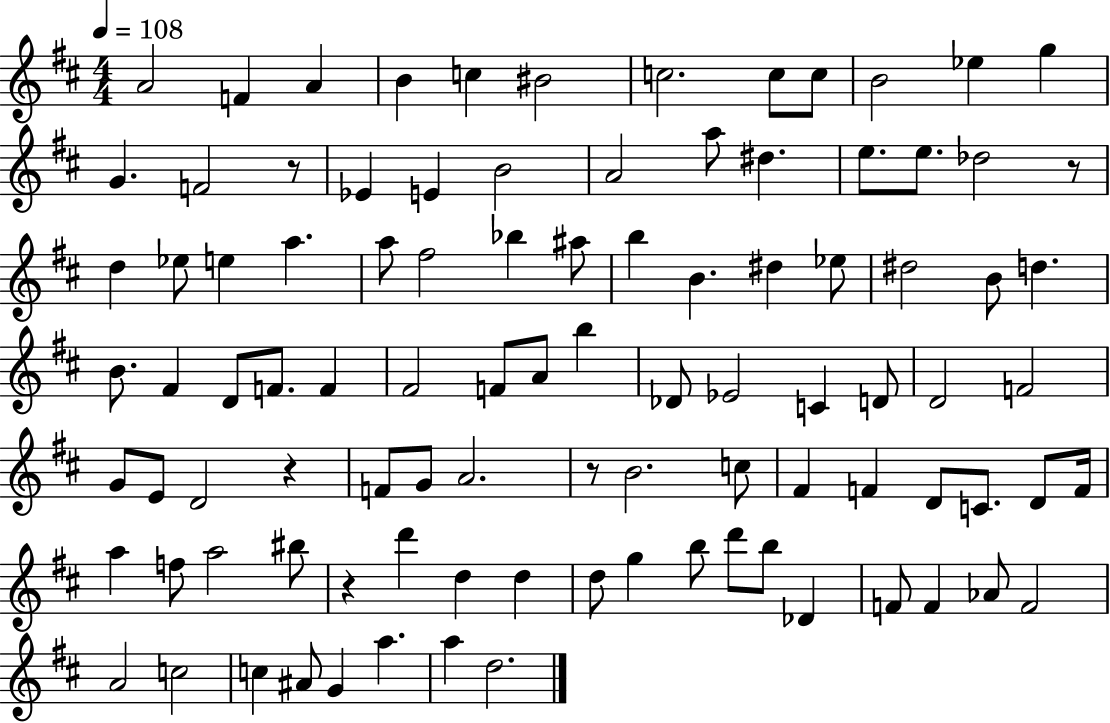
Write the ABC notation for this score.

X:1
T:
M:4/4
L:1/8
Q:1/4=108
K:D
A4 =F2 A2 | B2 =c2 ^B4 | =c6 =c =c | B4 _e2 g2 |
G3 =F4 z | _E2 =E2 B4 | A4 a ^d3 | e3/2 e3/2 _d4 z |
d2 _e =e2 a3 | a f4 _b2 ^a | b2 B3 ^d2 _e | ^d4 B =d3 |
B3/2 F2 D =F3/2 =F2 | F4 =F A b2 | _D _E4 =C2 =D | D4 =F4 |
G E D4 z2 | =F G A6 | z B6 =c | F2 =F2 D =C3/2 D =F/2 |
a2 =f a4 ^b | z2 d'2 d2 d2 | d g2 b d' b _D2 | =F =F2 _A =F4 |
A4 =c4 | =c2 ^A G2 =a3 | a2 d6 |]